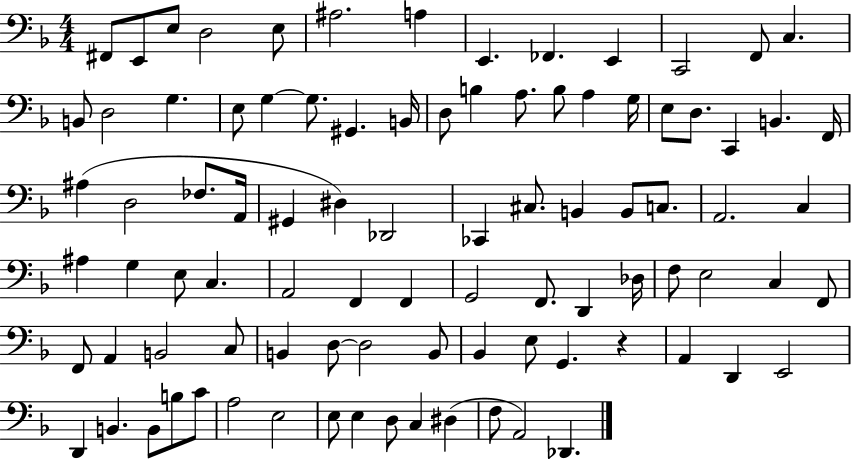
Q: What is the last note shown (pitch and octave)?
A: Db2